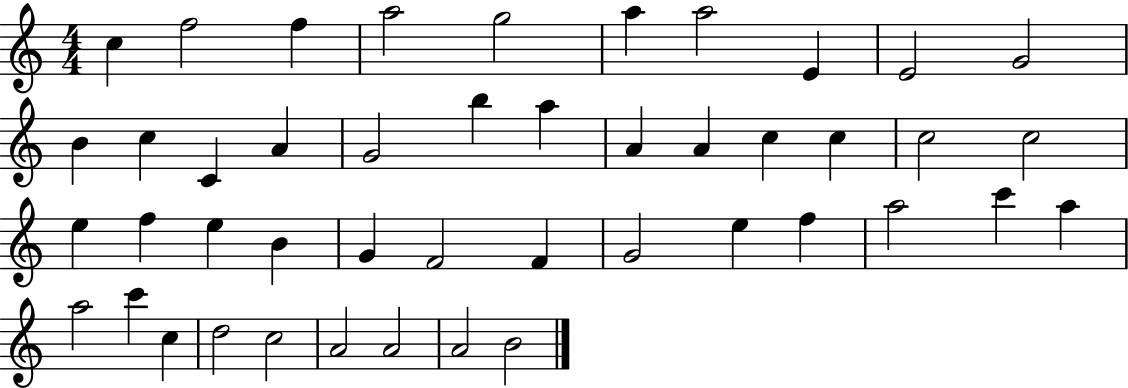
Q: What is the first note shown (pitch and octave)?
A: C5